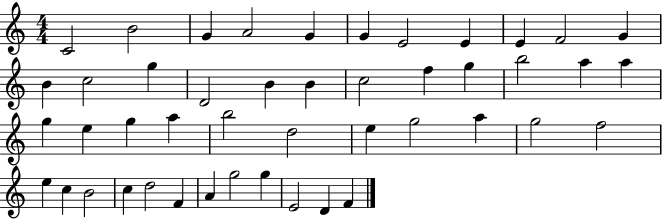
{
  \clef treble
  \numericTimeSignature
  \time 4/4
  \key c \major
  c'2 b'2 | g'4 a'2 g'4 | g'4 e'2 e'4 | e'4 f'2 g'4 | \break b'4 c''2 g''4 | d'2 b'4 b'4 | c''2 f''4 g''4 | b''2 a''4 a''4 | \break g''4 e''4 g''4 a''4 | b''2 d''2 | e''4 g''2 a''4 | g''2 f''2 | \break e''4 c''4 b'2 | c''4 d''2 f'4 | a'4 g''2 g''4 | e'2 d'4 f'4 | \break \bar "|."
}